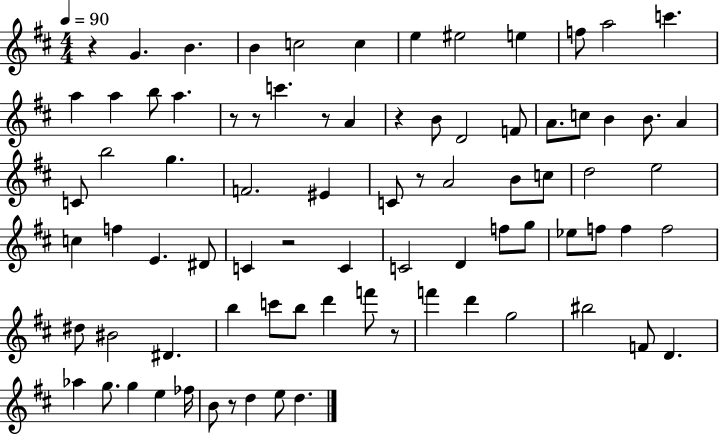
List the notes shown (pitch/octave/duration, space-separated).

R/q G4/q. B4/q. B4/q C5/h C5/q E5/q E#5/h E5/q F5/e A5/h C6/q. A5/q A5/q B5/e A5/q. R/e R/e C6/q. R/e A4/q R/q B4/e D4/h F4/e A4/e. C5/e B4/q B4/e. A4/q C4/e B5/h G5/q. F4/h. E#4/q C4/e R/e A4/h B4/e C5/e D5/h E5/h C5/q F5/q E4/q. D#4/e C4/q R/h C4/q C4/h D4/q F5/e G5/e Eb5/e F5/e F5/q F5/h D#5/e B#4/h D#4/q. B5/q C6/e B5/e D6/q F6/e R/e F6/q D6/q G5/h B#5/h F4/e D4/q. Ab5/q G5/e. G5/q E5/q Fb5/s B4/e R/e D5/q E5/e D5/q.